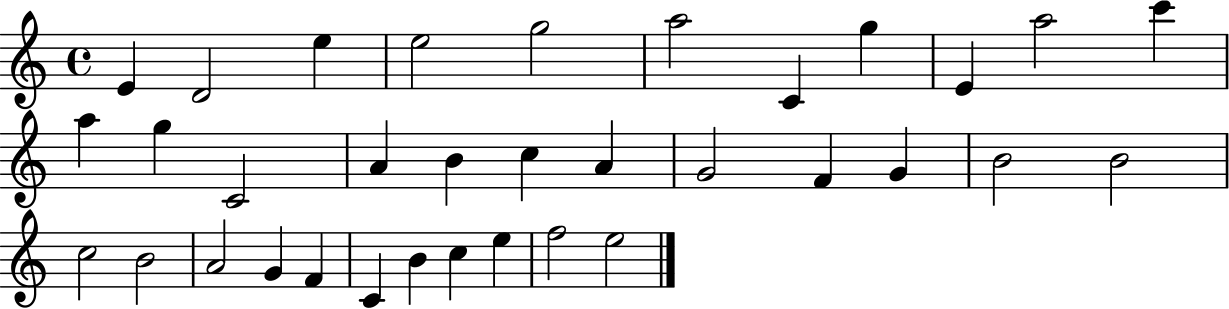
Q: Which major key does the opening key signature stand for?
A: C major